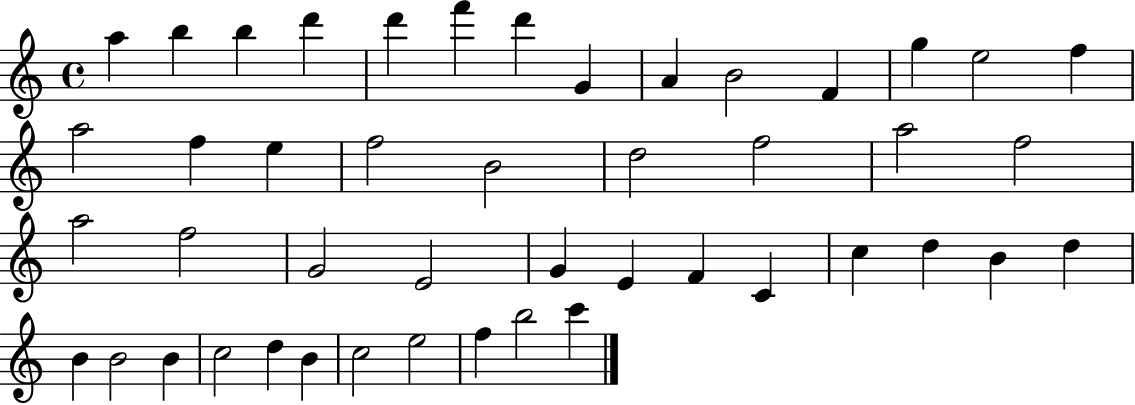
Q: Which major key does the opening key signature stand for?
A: C major